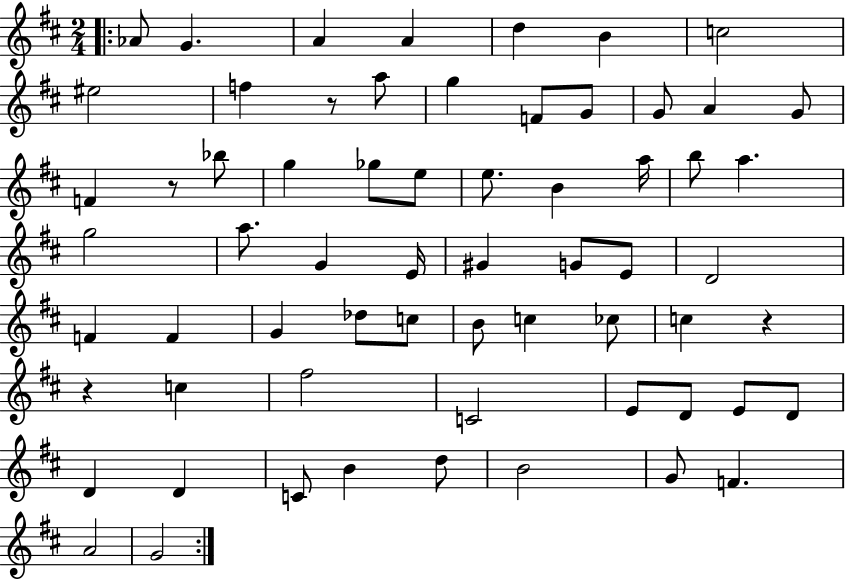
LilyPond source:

{
  \clef treble
  \numericTimeSignature
  \time 2/4
  \key d \major
  \repeat volta 2 { \bar ".|:" aes'8 g'4. | a'4 a'4 | d''4 b'4 | c''2 | \break eis''2 | f''4 r8 a''8 | g''4 f'8 g'8 | g'8 a'4 g'8 | \break f'4 r8 bes''8 | g''4 ges''8 e''8 | e''8. b'4 a''16 | b''8 a''4. | \break g''2 | a''8. g'4 e'16 | gis'4 g'8 e'8 | d'2 | \break f'4 f'4 | g'4 des''8 c''8 | b'8 c''4 ces''8 | c''4 r4 | \break r4 c''4 | fis''2 | c'2 | e'8 d'8 e'8 d'8 | \break d'4 d'4 | c'8 b'4 d''8 | b'2 | g'8 f'4. | \break a'2 | g'2 | }
}